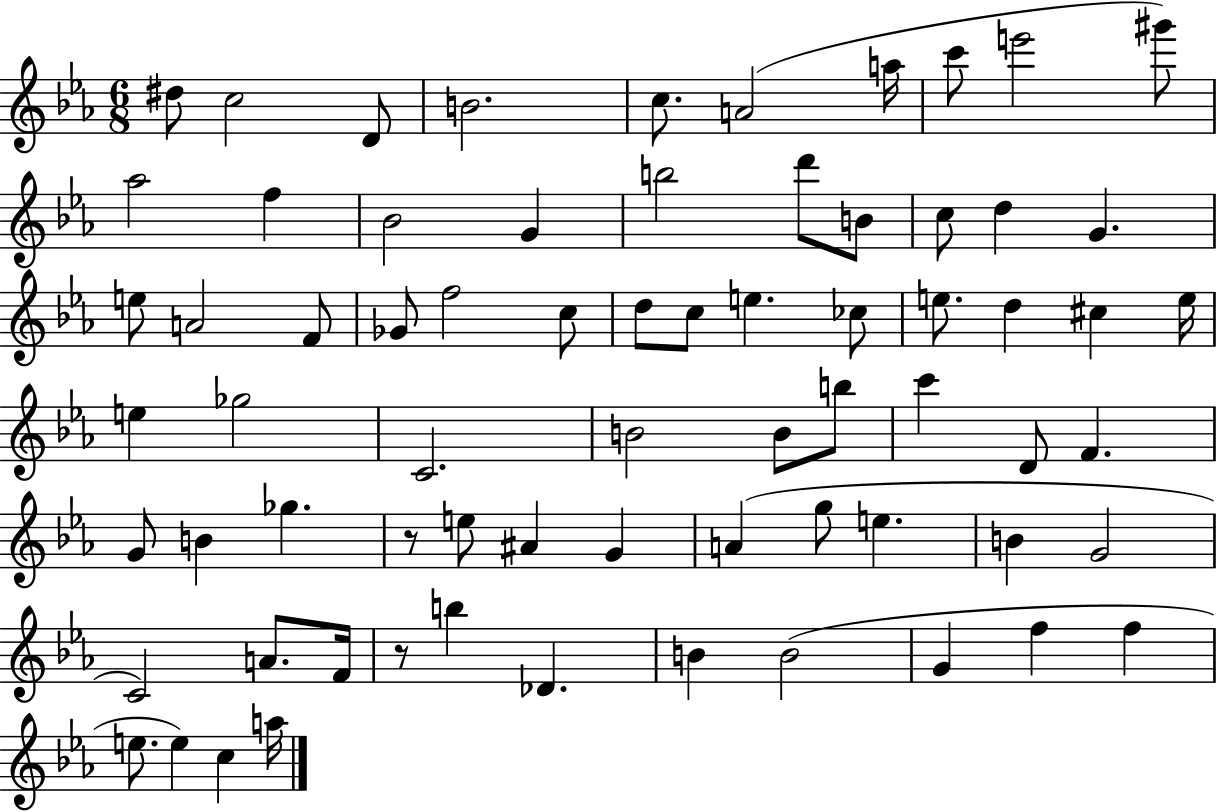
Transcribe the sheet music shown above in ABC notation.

X:1
T:
M:6/8
L:1/8
K:Eb
^d c4 =D | =B6 | c3/2 (=A4 =a/2 | c' =e'4 ^g') |
a4 f2 | B4 G2 | =b4 d' =B | c d2 G3 |
=e =A4 F | _G f4 c | d c =e3 _c | =e3/2 d2 ^c2 =e/2 |
=e2 _g4 | C6 | =B4 =B =b | c'2 D F3 |
G =B2 _g3 | z =e ^A2 G2 | (=A2 g =e3 | =B2 G4 |
C4) =A3/2 F/2 | z =b2 _D3 | =B2 (=B4 | G2 f2 f2 |
=e3/2 =e2) c2 =a/2 |]